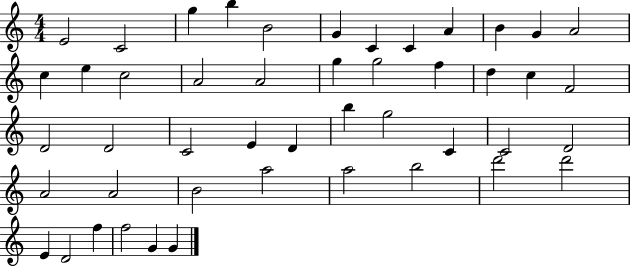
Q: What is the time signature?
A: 4/4